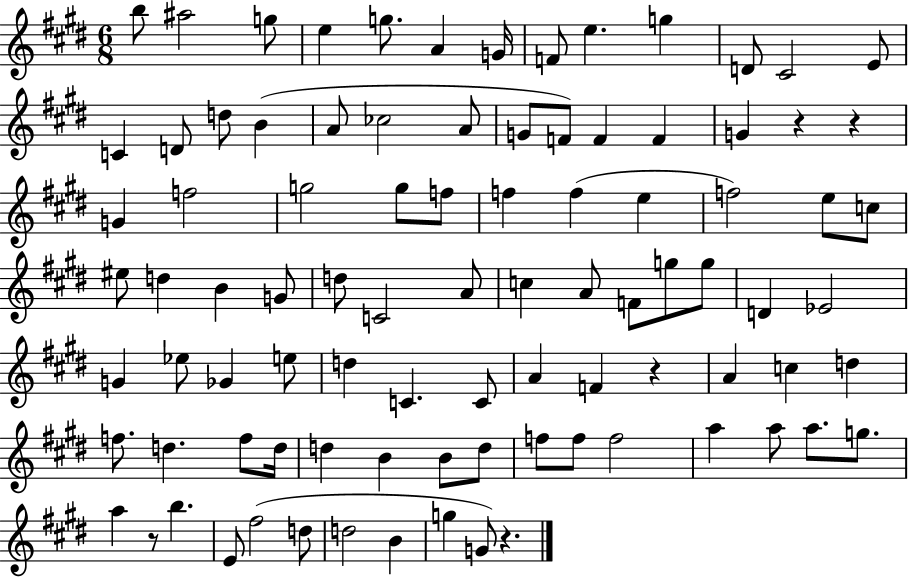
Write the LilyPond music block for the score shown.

{
  \clef treble
  \numericTimeSignature
  \time 6/8
  \key e \major
  b''8 ais''2 g''8 | e''4 g''8. a'4 g'16 | f'8 e''4. g''4 | d'8 cis'2 e'8 | \break c'4 d'8 d''8 b'4( | a'8 ces''2 a'8 | g'8 f'8) f'4 f'4 | g'4 r4 r4 | \break g'4 f''2 | g''2 g''8 f''8 | f''4 f''4( e''4 | f''2) e''8 c''8 | \break eis''8 d''4 b'4 g'8 | d''8 c'2 a'8 | c''4 a'8 f'8 g''8 g''8 | d'4 ees'2 | \break g'4 ees''8 ges'4 e''8 | d''4 c'4. c'8 | a'4 f'4 r4 | a'4 c''4 d''4 | \break f''8. d''4. f''8 d''16 | d''4 b'4 b'8 d''8 | f''8 f''8 f''2 | a''4 a''8 a''8. g''8. | \break a''4 r8 b''4. | e'8 fis''2( d''8 | d''2 b'4 | g''4 g'8) r4. | \break \bar "|."
}